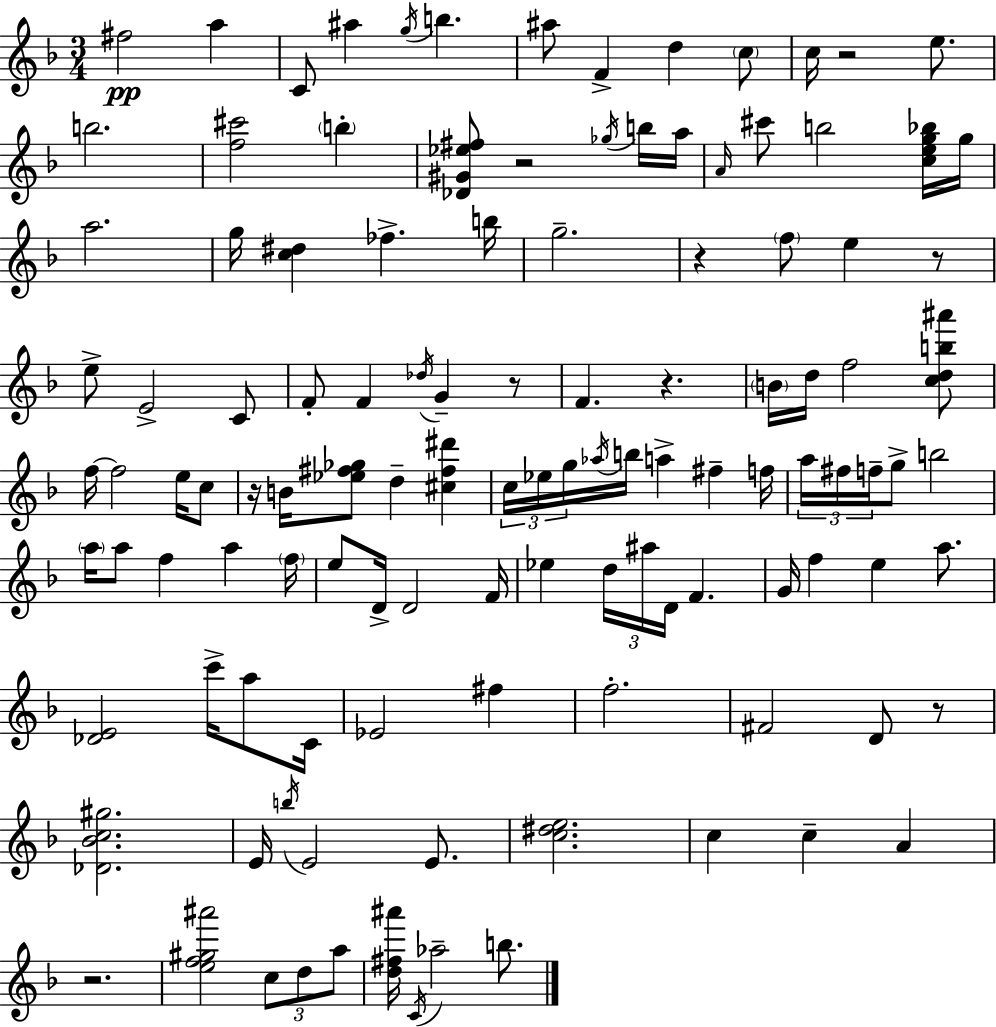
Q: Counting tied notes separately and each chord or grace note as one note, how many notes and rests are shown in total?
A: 118